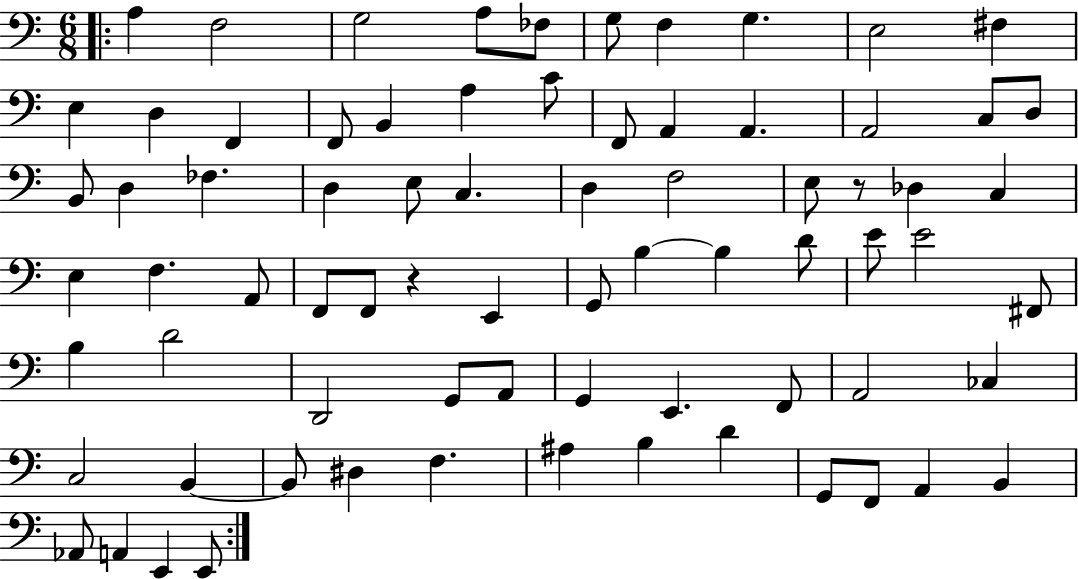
{
  \clef bass
  \numericTimeSignature
  \time 6/8
  \key c \major
  \repeat volta 2 { \bar ".|:" a4 f2 | g2 a8 fes8 | g8 f4 g4. | e2 fis4 | \break e4 d4 f,4 | f,8 b,4 a4 c'8 | f,8 a,4 a,4. | a,2 c8 d8 | \break b,8 d4 fes4. | d4 e8 c4. | d4 f2 | e8 r8 des4 c4 | \break e4 f4. a,8 | f,8 f,8 r4 e,4 | g,8 b4~ b4 d'8 | e'8 e'2 fis,8 | \break b4 d'2 | d,2 g,8 a,8 | g,4 e,4. f,8 | a,2 ces4 | \break c2 b,4~ | b,8 dis4 f4. | ais4 b4 d'4 | g,8 f,8 a,4 b,4 | \break aes,8 a,4 e,4 e,8 | }
}